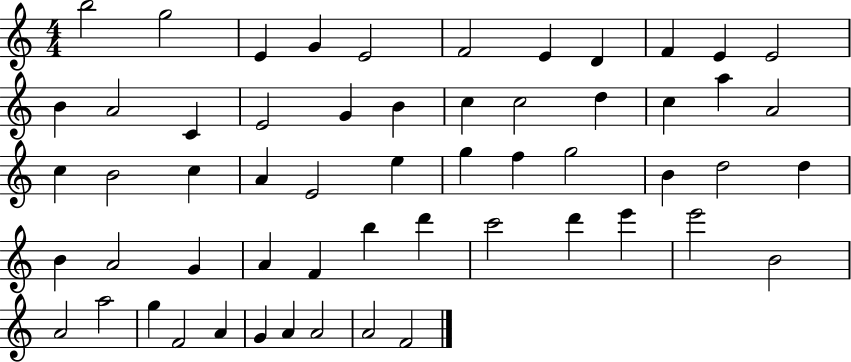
B5/h G5/h E4/q G4/q E4/h F4/h E4/q D4/q F4/q E4/q E4/h B4/q A4/h C4/q E4/h G4/q B4/q C5/q C5/h D5/q C5/q A5/q A4/h C5/q B4/h C5/q A4/q E4/h E5/q G5/q F5/q G5/h B4/q D5/h D5/q B4/q A4/h G4/q A4/q F4/q B5/q D6/q C6/h D6/q E6/q E6/h B4/h A4/h A5/h G5/q F4/h A4/q G4/q A4/q A4/h A4/h F4/h